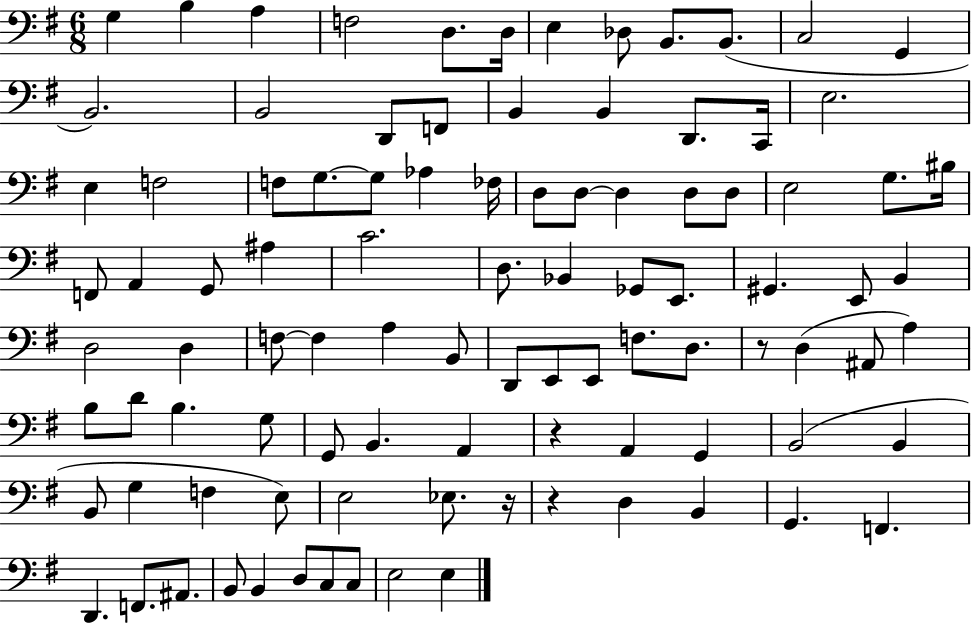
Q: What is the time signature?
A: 6/8